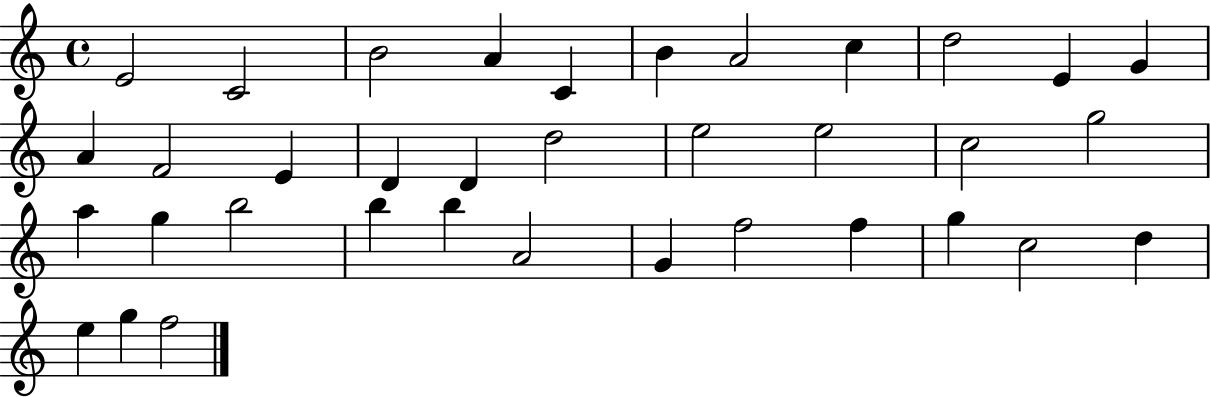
X:1
T:
M:C
L:1/8
K:C
E4 C4 | B4 A2 C2 | B2 A4 c2 | d4 E2 G2 |
A2 F4 E2 | D2 D2 d4 | e4 e4 | c4 g4 |
a2 g2 b4 | b2 b2 A4 | G2 f4 f2 | g2 c4 d2 |
e2 g2 f4 |]